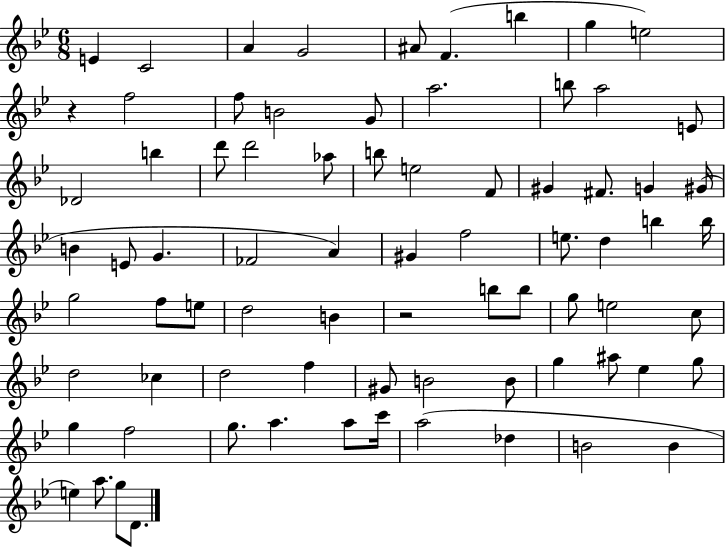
E4/q C4/h A4/q G4/h A#4/e F4/q. B5/q G5/q E5/h R/q F5/h F5/e B4/h G4/e A5/h. B5/e A5/h E4/e Db4/h B5/q D6/e D6/h Ab5/e B5/e E5/h F4/e G#4/q F#4/e. G4/q G#4/s B4/q E4/e G4/q. Fb4/h A4/q G#4/q F5/h E5/e. D5/q B5/q B5/s G5/h F5/e E5/e D5/h B4/q R/h B5/e B5/e G5/e E5/h C5/e D5/h Cb5/q D5/h F5/q G#4/e B4/h B4/e G5/q A#5/e Eb5/q G5/e G5/q F5/h G5/e. A5/q. A5/e C6/s A5/h Db5/q B4/h B4/q E5/q A5/e. G5/e D4/e.